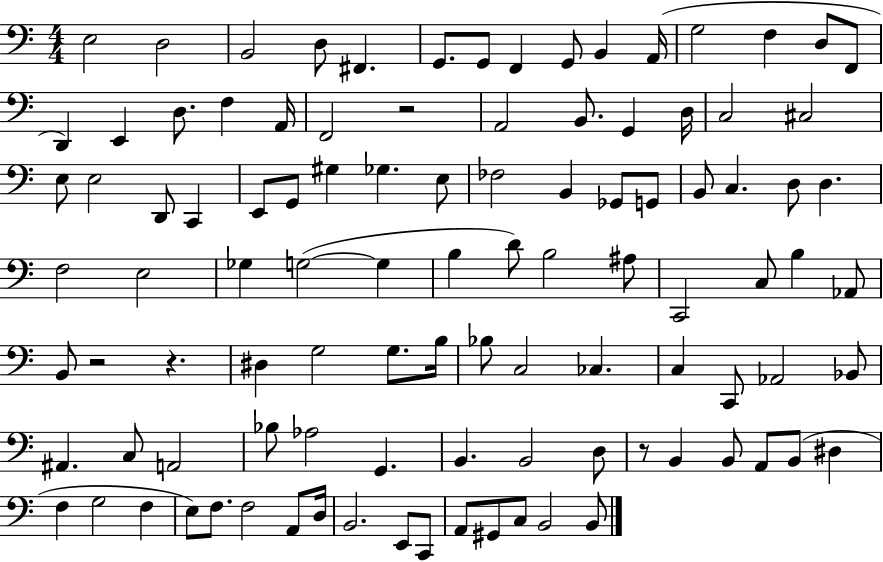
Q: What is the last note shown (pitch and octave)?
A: B2